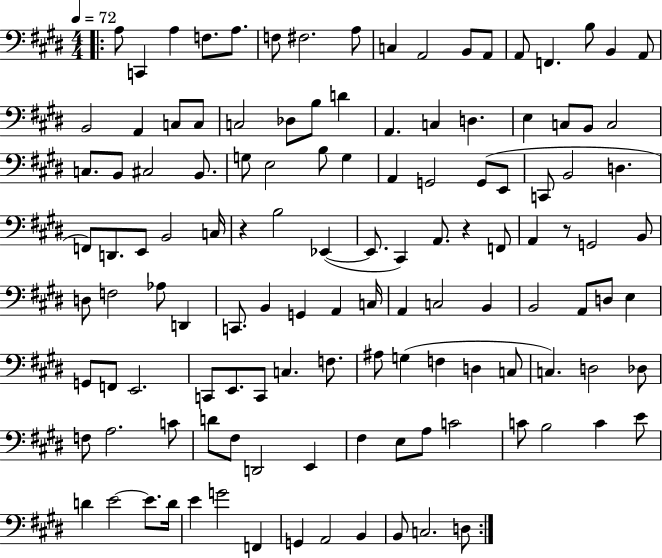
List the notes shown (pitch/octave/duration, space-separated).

A3/e C2/q A3/q F3/e. A3/e. F3/e F#3/h. A3/e C3/q A2/h B2/e A2/e A2/e F2/q. B3/e B2/q A2/e B2/h A2/q C3/e C3/e C3/h Db3/e B3/e D4/q A2/q. C3/q D3/q. E3/q C3/e B2/e C3/h C3/e. B2/e C#3/h B2/e. G3/e E3/h B3/e G3/q A2/q G2/h G2/e E2/e C2/e B2/h D3/q. F2/e D2/e. E2/e B2/h C3/s R/q B3/h Eb2/q Eb2/e. C#2/q A2/e. R/q F2/e A2/q R/e G2/h B2/e D3/e F3/h Ab3/e D2/q C2/e. B2/q G2/q A2/q C3/s A2/q C3/h B2/q B2/h A2/e D3/e E3/q G2/e F2/e E2/h. C2/e E2/e. C2/e C3/q. F3/e. A#3/e G3/q F3/q D3/q C3/e C3/q. D3/h Db3/e F3/e A3/h. C4/e D4/e F#3/e D2/h E2/q F#3/q E3/e A3/e C4/h C4/e B3/h C4/q E4/e D4/q E4/h E4/e. D4/s E4/q G4/h F2/q G2/q A2/h B2/q B2/e C3/h. D3/e